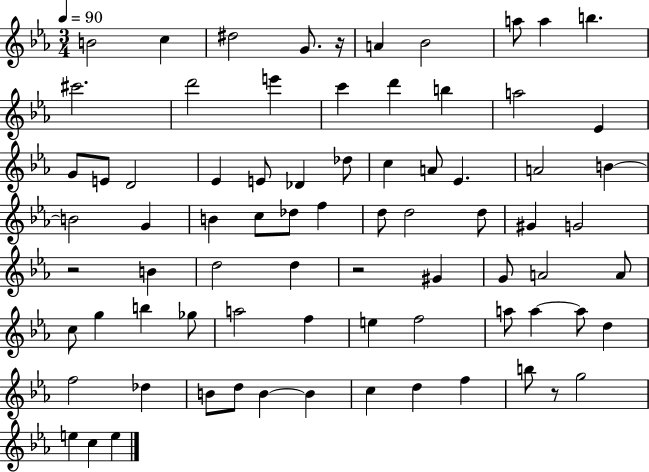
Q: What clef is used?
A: treble